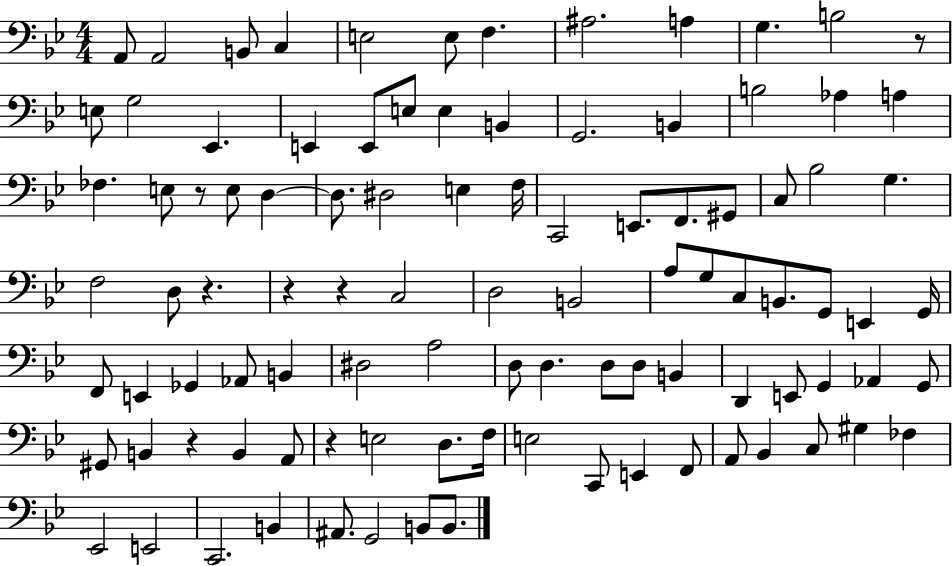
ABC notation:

X:1
T:
M:4/4
L:1/8
K:Bb clef=bass
A,, A,,4 =B,, C,2 | =E,4 =E, F,3 | ^A,6 =A,2 | G,3 =B,4 z |
=E, G,4 _E,,3 | =E,,2 =E,, =E, =E,2 =B,,2 | G,,6 =B,,2 | =B,4 _A,2 =A,2 |
_F,3 =E, z =E, D,2- | D,3/2 ^D,4 =E,2 F,/2 | C,,4 =E,,3/2 F,,3/2 ^G,, | C, B,4 G,3 |
F,4 D, z3 | z2 z2 C,4 | D,4 =B,,4 | A, G, C, =B,,3/2 G,, =E,,2 G,,/2 |
F,, =E,,2 _G,,2 _A,, =B,,2 | ^D,4 A,4 | D, D,3 D, D, =B,,2 | D,,2 =E,, G,,2 _A,,2 G,, |
^G,, =B,,2 z2 =B,,2 A,, | z2 =E,4 D,3/2 F,/2 | =E,4 C,, =E,,2 F,, | A,, B,,2 C, ^G,2 _F,2 |
E,,4 =E,,4 | C,,6 =B,,2 | ^A,,3/2 G,,4 =B,, =B,,3/2 |]